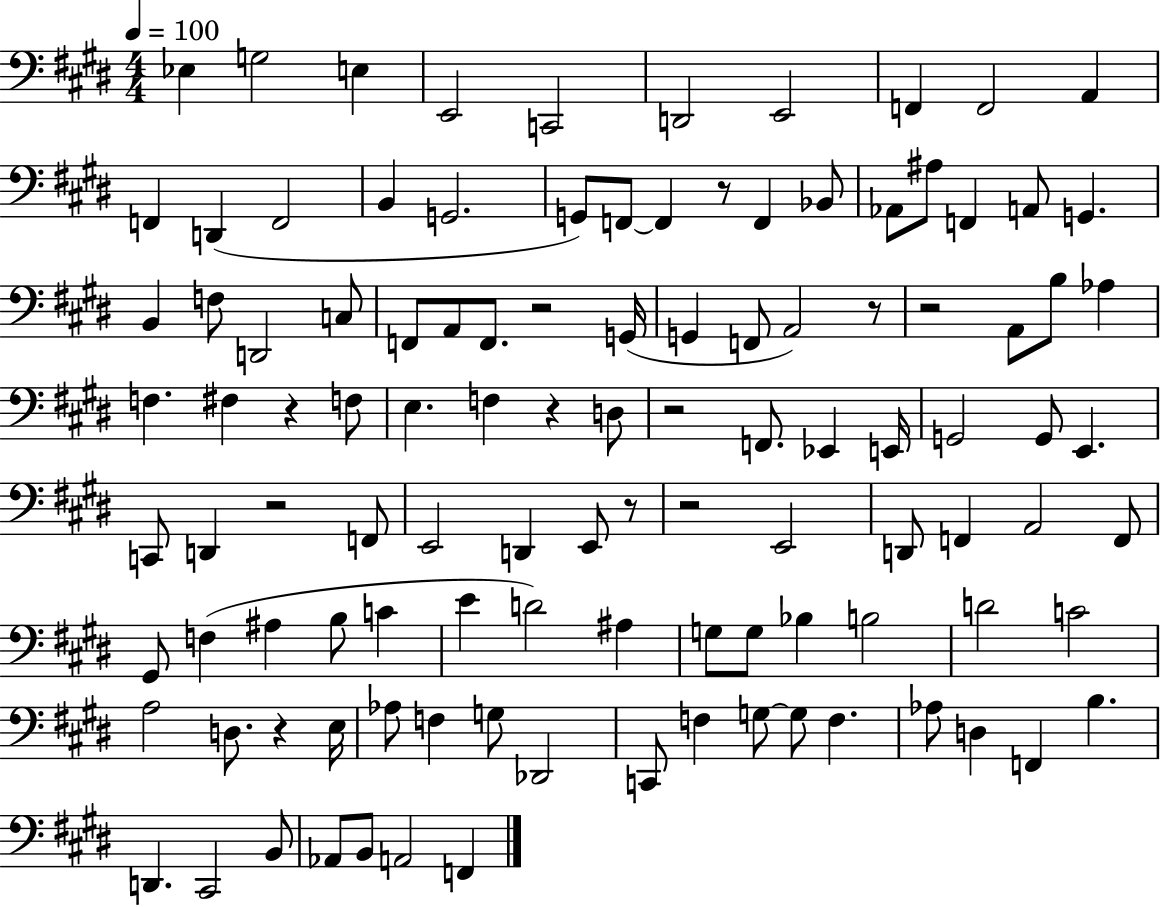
{
  \clef bass
  \numericTimeSignature
  \time 4/4
  \key e \major
  \tempo 4 = 100
  ees4 g2 e4 | e,2 c,2 | d,2 e,2 | f,4 f,2 a,4 | \break f,4 d,4( f,2 | b,4 g,2. | g,8) f,8~ f,4 r8 f,4 bes,8 | aes,8 ais8 f,4 a,8 g,4. | \break b,4 f8 d,2 c8 | f,8 a,8 f,8. r2 g,16( | g,4 f,8 a,2) r8 | r2 a,8 b8 aes4 | \break f4. fis4 r4 f8 | e4. f4 r4 d8 | r2 f,8. ees,4 e,16 | g,2 g,8 e,4. | \break c,8 d,4 r2 f,8 | e,2 d,4 e,8 r8 | r2 e,2 | d,8 f,4 a,2 f,8 | \break gis,8 f4( ais4 b8 c'4 | e'4 d'2) ais4 | g8 g8 bes4 b2 | d'2 c'2 | \break a2 d8. r4 e16 | aes8 f4 g8 des,2 | c,8 f4 g8~ g8 f4. | aes8 d4 f,4 b4. | \break d,4. cis,2 b,8 | aes,8 b,8 a,2 f,4 | \bar "|."
}